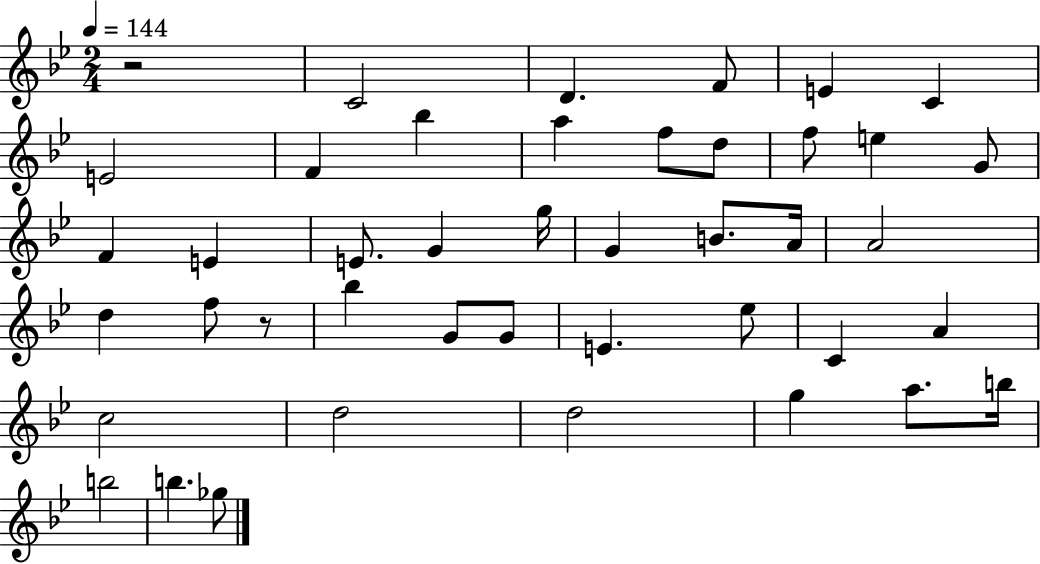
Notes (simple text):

R/h C4/h D4/q. F4/e E4/q C4/q E4/h F4/q Bb5/q A5/q F5/e D5/e F5/e E5/q G4/e F4/q E4/q E4/e. G4/q G5/s G4/q B4/e. A4/s A4/h D5/q F5/e R/e Bb5/q G4/e G4/e E4/q. Eb5/e C4/q A4/q C5/h D5/h D5/h G5/q A5/e. B5/s B5/h B5/q. Gb5/e